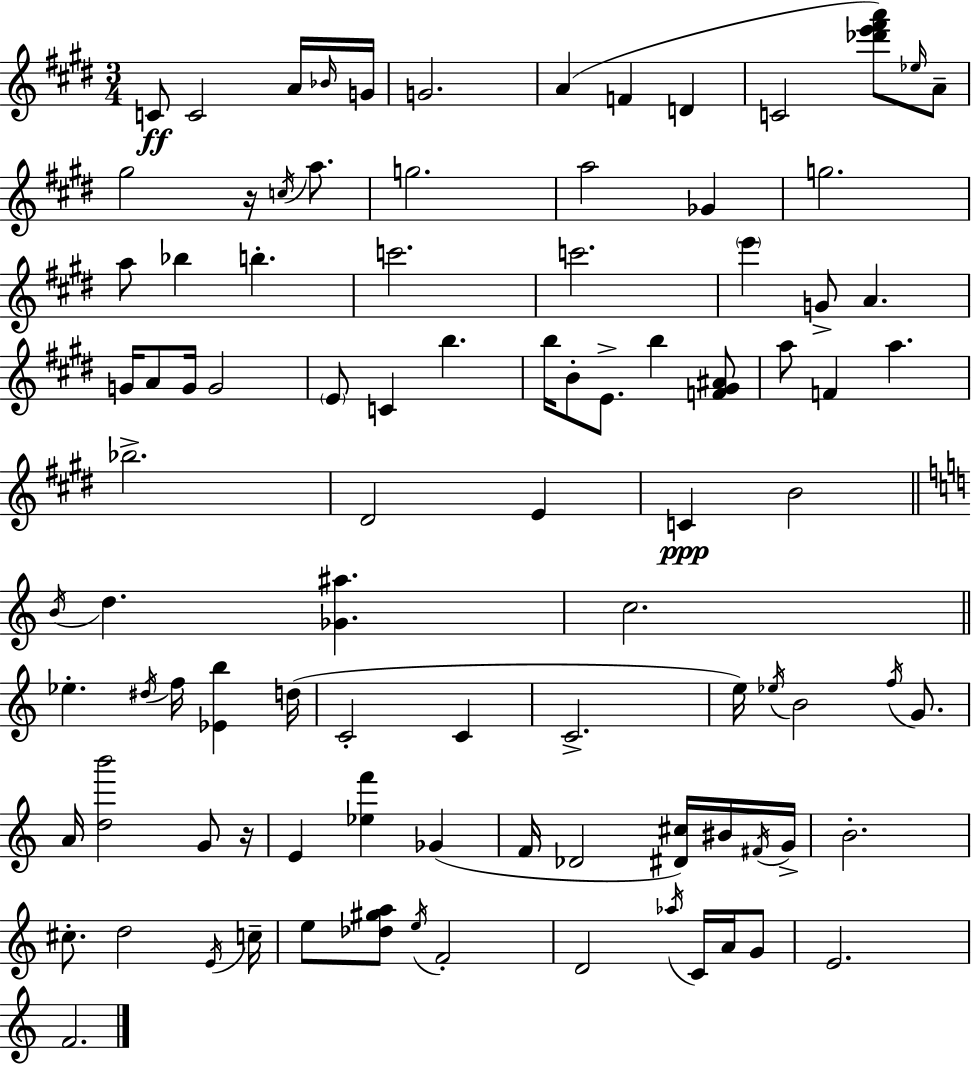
X:1
T:
M:3/4
L:1/8
K:E
!ff!=C =C4 A/2 {_B/2} =G/2 | =G6 | (A2 =F2 =D2 | =C4 [_d'e'f'a']) {_e/2} !tenuto!A |
g4 z/2 {/=c/2} a3/2 | =g6 | a4 _G2 | =g6 |
a _b2 .=b3 | =c'6 | =c'6 | e'2 !accent!=G A3 |
=G/2 A =G/2 =G4 | E =C2 b3 | b/2 .B !accent!E3/2 b2 [=FG^A] | a =F2 a3 |
!accent!_b6 | D4 E2 | !ppp!=C2 B4 ||
K:Am
{/B/2} d3 [_G^a]3 | c6 ||
K:C
._e3 {/^d/2} f/2 [_Eb]2 (=d/2 | .C4 C2 | !accent!C6 | e/2) {/_e/2} B4 {/f/2} G3/2 |
A/2 [db']4 G z/2 | E2 [_ef']2 (_G2 | F/2 _D4 [^D^c]/2) ^B/2 {/^F/2} !accent!G/2 | .B6 |
.^c3/2 d4 {/E/2} !tenuto!=c/2 | e [_d^ga] {/e/2} .F4 | D4 {/_a/2} C/2 =A/2 G | E6 |
F6 |]